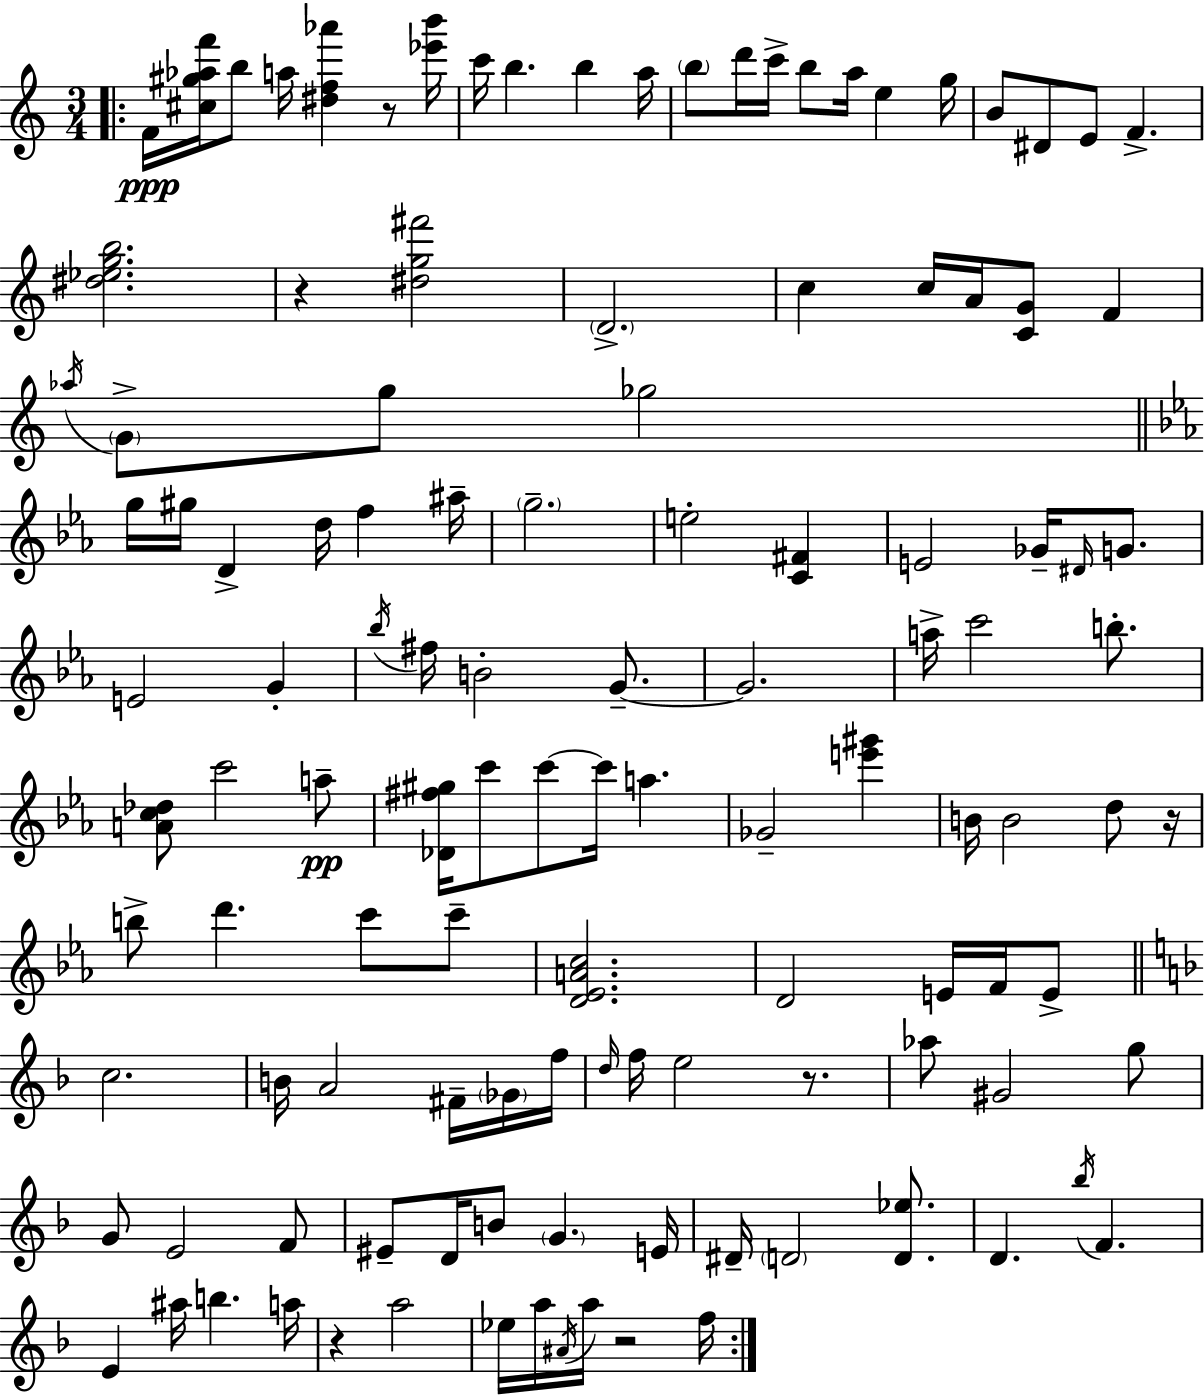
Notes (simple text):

F4/s [C#5,G#5,Ab5,F6]/s B5/e A5/s [D#5,F5,Ab6]/q R/e [Eb6,B6]/s C6/s B5/q. B5/q A5/s B5/e D6/s C6/s B5/e A5/s E5/q G5/s B4/e D#4/e E4/e F4/q. [D#5,Eb5,G5,B5]/h. R/q [D#5,G5,F#6]/h D4/h. C5/q C5/s A4/s [C4,G4]/e F4/q {Ab5/s} G4/e G5/e Gb5/h G5/s G#5/s D4/q D5/s F5/q A#5/s G5/h. E5/h [C4,F#4]/q E4/h Gb4/s {D#4/s} G4/e. E4/h G4/q {Bb5/s} F#5/s B4/h G4/e. G4/h. A5/s C6/h B5/e. [A4,C5,Db5]/e C6/h A5/e [Db4,F#5,G#5]/s C6/e C6/e C6/s A5/q. Gb4/h [E6,G#6]/q B4/s B4/h D5/e R/s B5/e D6/q. C6/e C6/e [D4,Eb4,A4,C5]/h. D4/h E4/s F4/s E4/e C5/h. B4/s A4/h F#4/s Gb4/s F5/s {D5/s} F5/s E5/h R/e. Ab5/e G#4/h G5/e G4/e E4/h F4/e E#4/e D4/s B4/e G4/q. E4/s D#4/s D4/h [D4,Eb5]/e. D4/q. {Bb5/s} F4/q. E4/q A#5/s B5/q. A5/s R/q A5/h Eb5/s A5/s {A#4/s} A5/s R/h F5/s